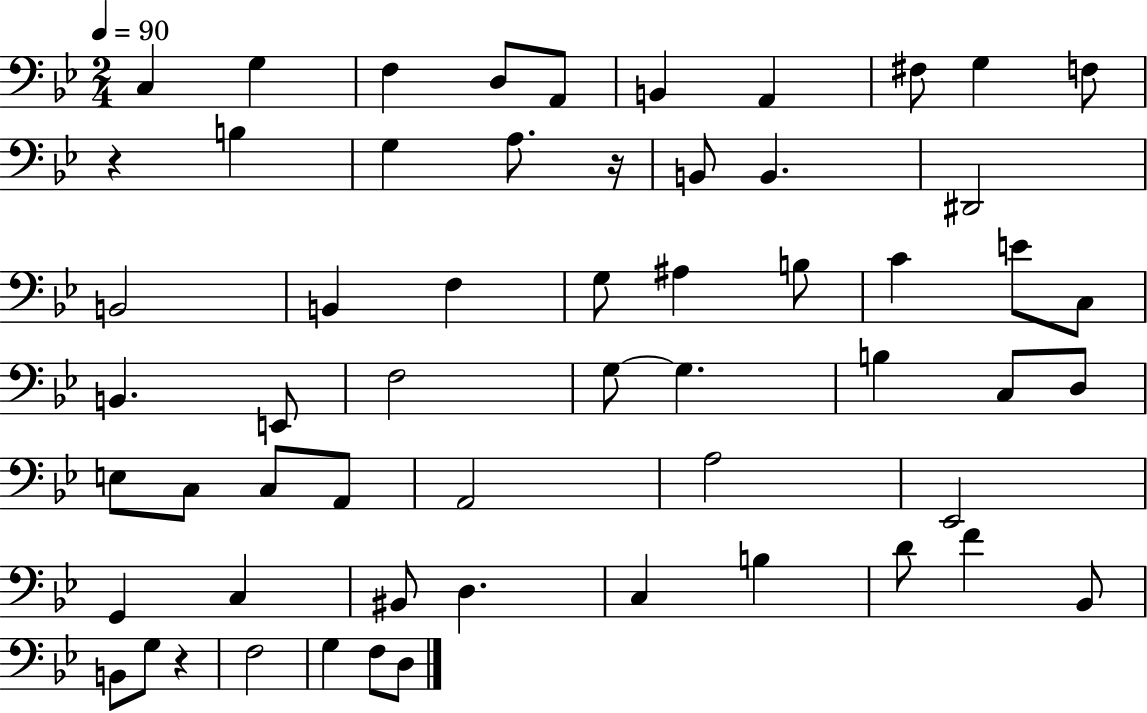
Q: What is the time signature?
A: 2/4